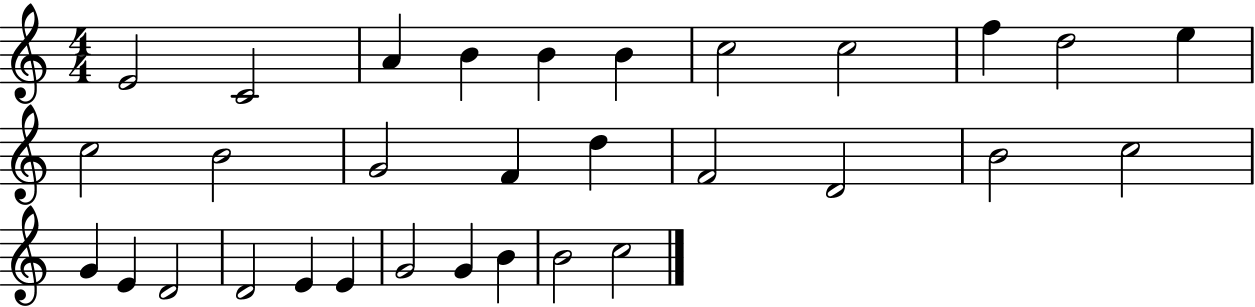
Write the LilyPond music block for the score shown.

{
  \clef treble
  \numericTimeSignature
  \time 4/4
  \key c \major
  e'2 c'2 | a'4 b'4 b'4 b'4 | c''2 c''2 | f''4 d''2 e''4 | \break c''2 b'2 | g'2 f'4 d''4 | f'2 d'2 | b'2 c''2 | \break g'4 e'4 d'2 | d'2 e'4 e'4 | g'2 g'4 b'4 | b'2 c''2 | \break \bar "|."
}